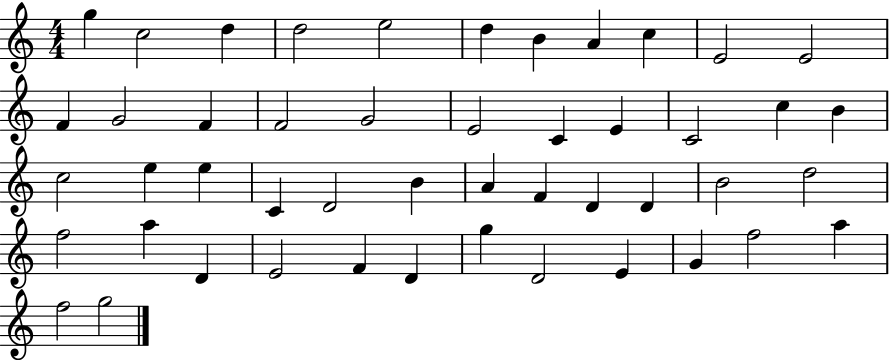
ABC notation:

X:1
T:
M:4/4
L:1/8
K:C
g2 c4 d2 | d4 e4 | d2 B2 A2 c2 | E4 E4 |
F2 G4 F2 | F4 G4 | E4 C2 E2 | C4 c2 B2 |
c4 e2 e2 | C2 D4 B2 | A2 F2 D2 D2 | B4 d4 |
f4 a2 D2 | E4 F2 D2 | g2 D4 E2 | G2 f4 a2 |
f4 g4 |]